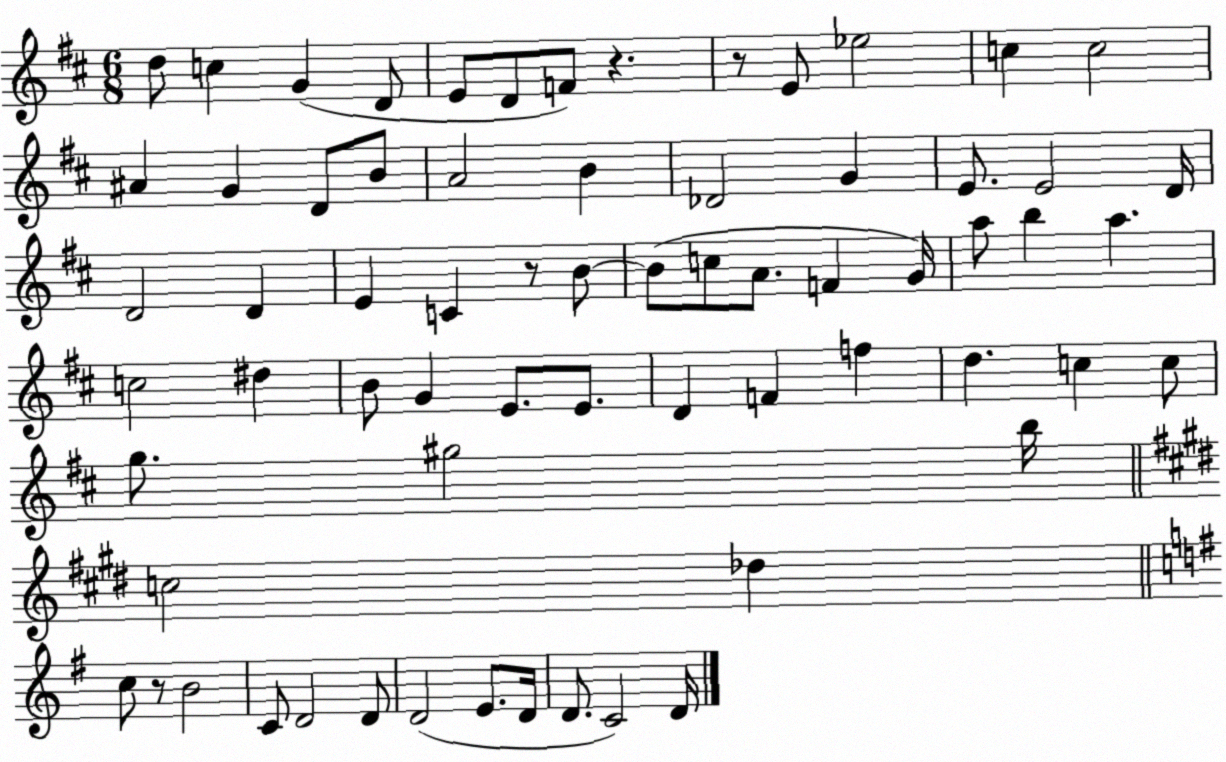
X:1
T:
M:6/8
L:1/8
K:D
d =c2 (G2 D | E D =F) z3 | z E _e4 | =c2 =c4 |
^A2 G2 D B | A4 B2 | _D4 G2 | E3/2 E4 D/2 |
D4 D2 | E2 =C2 z B- | (B =c A3/2 =F2 G/2) | a b2 a3 |
=c4 ^d2 | B G2 E3/2 E3/2 | D2 =F2 =f2 | d3 =c2 =c |
g3/2 ^g4 b/2 ||
K:E
=c4 _d2 ||
K:Em
c z B4 | C D4 D | (D4 E3/2 D/2 | D3/2 C4) D/2 |]